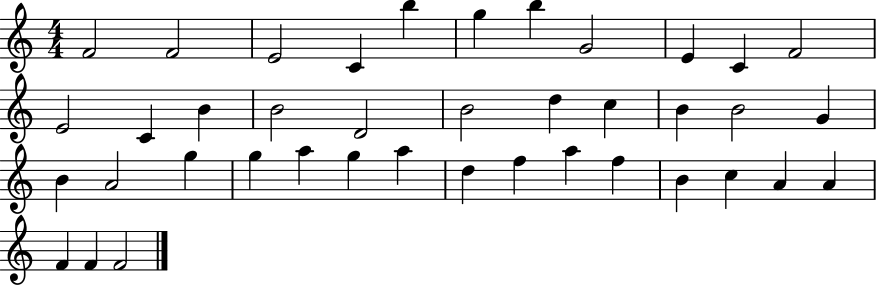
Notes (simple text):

F4/h F4/h E4/h C4/q B5/q G5/q B5/q G4/h E4/q C4/q F4/h E4/h C4/q B4/q B4/h D4/h B4/h D5/q C5/q B4/q B4/h G4/q B4/q A4/h G5/q G5/q A5/q G5/q A5/q D5/q F5/q A5/q F5/q B4/q C5/q A4/q A4/q F4/q F4/q F4/h